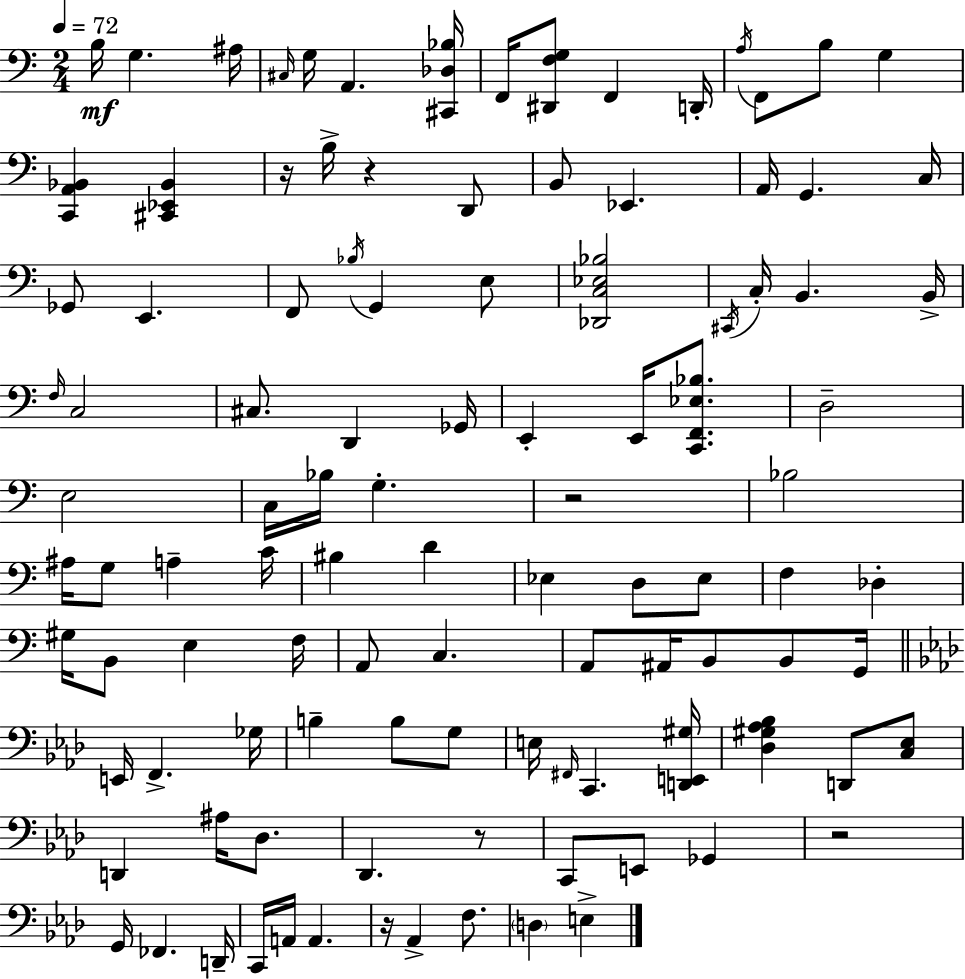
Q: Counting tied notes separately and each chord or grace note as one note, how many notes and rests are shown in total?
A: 107